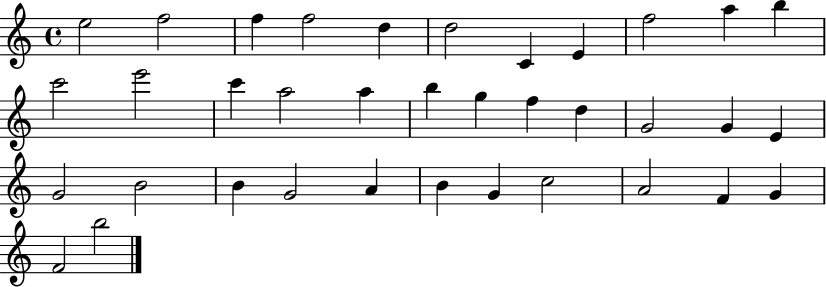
E5/h F5/h F5/q F5/h D5/q D5/h C4/q E4/q F5/h A5/q B5/q C6/h E6/h C6/q A5/h A5/q B5/q G5/q F5/q D5/q G4/h G4/q E4/q G4/h B4/h B4/q G4/h A4/q B4/q G4/q C5/h A4/h F4/q G4/q F4/h B5/h